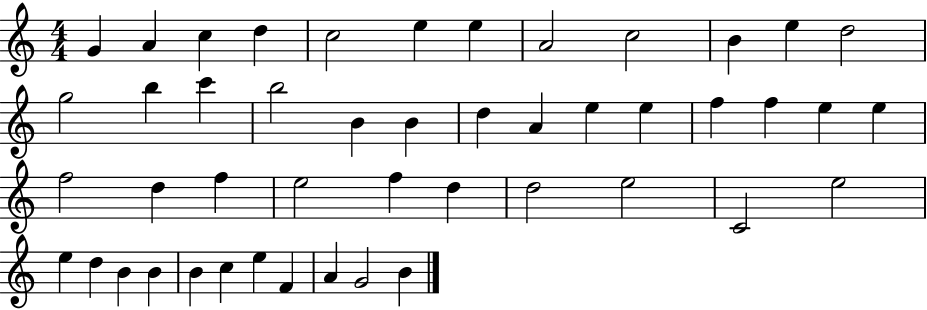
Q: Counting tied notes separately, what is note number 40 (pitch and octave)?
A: B4